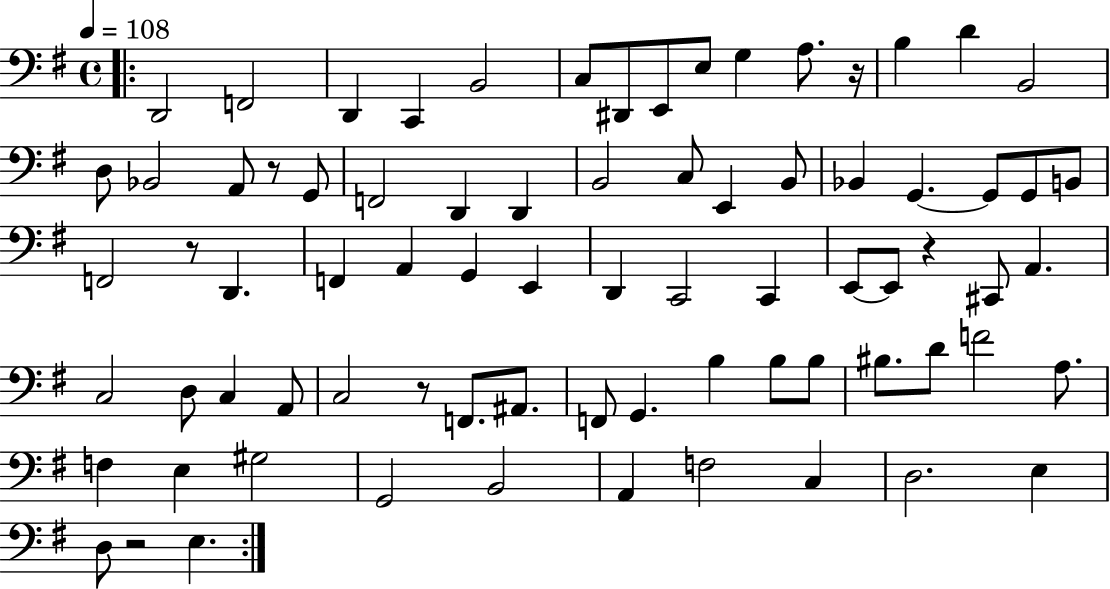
{
  \clef bass
  \time 4/4
  \defaultTimeSignature
  \key g \major
  \tempo 4 = 108
  \repeat volta 2 { \bar ".|:" d,2 f,2 | d,4 c,4 b,2 | c8 dis,8 e,8 e8 g4 a8. r16 | b4 d'4 b,2 | \break d8 bes,2 a,8 r8 g,8 | f,2 d,4 d,4 | b,2 c8 e,4 b,8 | bes,4 g,4.~ g,8 g,8 b,8 | \break f,2 r8 d,4. | f,4 a,4 g,4 e,4 | d,4 c,2 c,4 | e,8~ e,8 r4 cis,8 a,4. | \break c2 d8 c4 a,8 | c2 r8 f,8. ais,8. | f,8 g,4. b4 b8 b8 | bis8. d'8 f'2 a8. | \break f4 e4 gis2 | g,2 b,2 | a,4 f2 c4 | d2. e4 | \break d8 r2 e4. | }
}